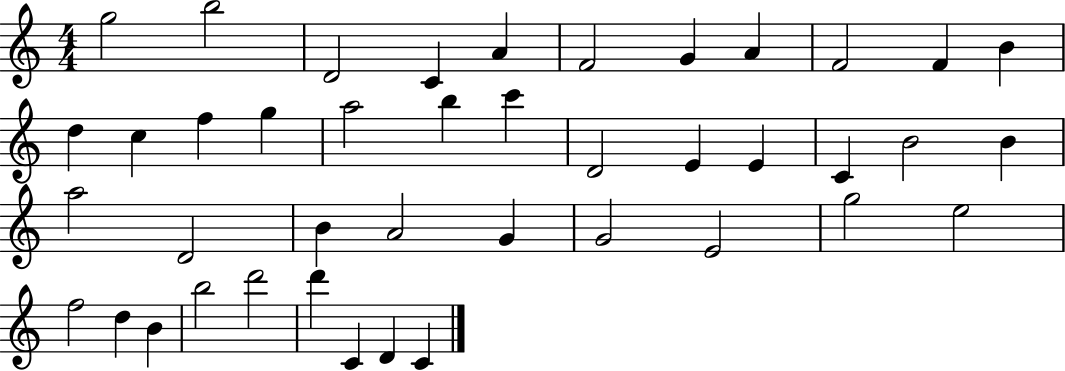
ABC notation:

X:1
T:
M:4/4
L:1/8
K:C
g4 b4 | D4 C2 A2 | F4 G2 A2 | F4 F2 B2 |
d2 c2 f2 g2 | a4 b2 c'2 | D4 E2 E2 | C2 B4 B2 |
a4 D4 | B2 A4 G2 | G4 E4 | g4 e4 |
f4 d2 B2 | b4 d'4 | d'2 C2 D2 C2 |]